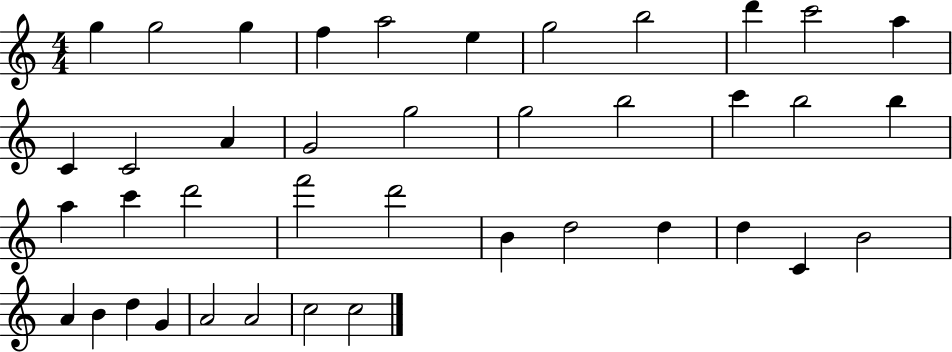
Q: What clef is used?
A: treble